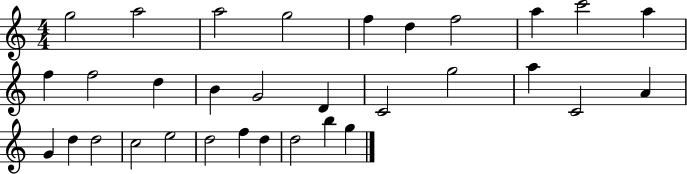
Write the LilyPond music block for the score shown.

{
  \clef treble
  \numericTimeSignature
  \time 4/4
  \key c \major
  g''2 a''2 | a''2 g''2 | f''4 d''4 f''2 | a''4 c'''2 a''4 | \break f''4 f''2 d''4 | b'4 g'2 d'4 | c'2 g''2 | a''4 c'2 a'4 | \break g'4 d''4 d''2 | c''2 e''2 | d''2 f''4 d''4 | d''2 b''4 g''4 | \break \bar "|."
}